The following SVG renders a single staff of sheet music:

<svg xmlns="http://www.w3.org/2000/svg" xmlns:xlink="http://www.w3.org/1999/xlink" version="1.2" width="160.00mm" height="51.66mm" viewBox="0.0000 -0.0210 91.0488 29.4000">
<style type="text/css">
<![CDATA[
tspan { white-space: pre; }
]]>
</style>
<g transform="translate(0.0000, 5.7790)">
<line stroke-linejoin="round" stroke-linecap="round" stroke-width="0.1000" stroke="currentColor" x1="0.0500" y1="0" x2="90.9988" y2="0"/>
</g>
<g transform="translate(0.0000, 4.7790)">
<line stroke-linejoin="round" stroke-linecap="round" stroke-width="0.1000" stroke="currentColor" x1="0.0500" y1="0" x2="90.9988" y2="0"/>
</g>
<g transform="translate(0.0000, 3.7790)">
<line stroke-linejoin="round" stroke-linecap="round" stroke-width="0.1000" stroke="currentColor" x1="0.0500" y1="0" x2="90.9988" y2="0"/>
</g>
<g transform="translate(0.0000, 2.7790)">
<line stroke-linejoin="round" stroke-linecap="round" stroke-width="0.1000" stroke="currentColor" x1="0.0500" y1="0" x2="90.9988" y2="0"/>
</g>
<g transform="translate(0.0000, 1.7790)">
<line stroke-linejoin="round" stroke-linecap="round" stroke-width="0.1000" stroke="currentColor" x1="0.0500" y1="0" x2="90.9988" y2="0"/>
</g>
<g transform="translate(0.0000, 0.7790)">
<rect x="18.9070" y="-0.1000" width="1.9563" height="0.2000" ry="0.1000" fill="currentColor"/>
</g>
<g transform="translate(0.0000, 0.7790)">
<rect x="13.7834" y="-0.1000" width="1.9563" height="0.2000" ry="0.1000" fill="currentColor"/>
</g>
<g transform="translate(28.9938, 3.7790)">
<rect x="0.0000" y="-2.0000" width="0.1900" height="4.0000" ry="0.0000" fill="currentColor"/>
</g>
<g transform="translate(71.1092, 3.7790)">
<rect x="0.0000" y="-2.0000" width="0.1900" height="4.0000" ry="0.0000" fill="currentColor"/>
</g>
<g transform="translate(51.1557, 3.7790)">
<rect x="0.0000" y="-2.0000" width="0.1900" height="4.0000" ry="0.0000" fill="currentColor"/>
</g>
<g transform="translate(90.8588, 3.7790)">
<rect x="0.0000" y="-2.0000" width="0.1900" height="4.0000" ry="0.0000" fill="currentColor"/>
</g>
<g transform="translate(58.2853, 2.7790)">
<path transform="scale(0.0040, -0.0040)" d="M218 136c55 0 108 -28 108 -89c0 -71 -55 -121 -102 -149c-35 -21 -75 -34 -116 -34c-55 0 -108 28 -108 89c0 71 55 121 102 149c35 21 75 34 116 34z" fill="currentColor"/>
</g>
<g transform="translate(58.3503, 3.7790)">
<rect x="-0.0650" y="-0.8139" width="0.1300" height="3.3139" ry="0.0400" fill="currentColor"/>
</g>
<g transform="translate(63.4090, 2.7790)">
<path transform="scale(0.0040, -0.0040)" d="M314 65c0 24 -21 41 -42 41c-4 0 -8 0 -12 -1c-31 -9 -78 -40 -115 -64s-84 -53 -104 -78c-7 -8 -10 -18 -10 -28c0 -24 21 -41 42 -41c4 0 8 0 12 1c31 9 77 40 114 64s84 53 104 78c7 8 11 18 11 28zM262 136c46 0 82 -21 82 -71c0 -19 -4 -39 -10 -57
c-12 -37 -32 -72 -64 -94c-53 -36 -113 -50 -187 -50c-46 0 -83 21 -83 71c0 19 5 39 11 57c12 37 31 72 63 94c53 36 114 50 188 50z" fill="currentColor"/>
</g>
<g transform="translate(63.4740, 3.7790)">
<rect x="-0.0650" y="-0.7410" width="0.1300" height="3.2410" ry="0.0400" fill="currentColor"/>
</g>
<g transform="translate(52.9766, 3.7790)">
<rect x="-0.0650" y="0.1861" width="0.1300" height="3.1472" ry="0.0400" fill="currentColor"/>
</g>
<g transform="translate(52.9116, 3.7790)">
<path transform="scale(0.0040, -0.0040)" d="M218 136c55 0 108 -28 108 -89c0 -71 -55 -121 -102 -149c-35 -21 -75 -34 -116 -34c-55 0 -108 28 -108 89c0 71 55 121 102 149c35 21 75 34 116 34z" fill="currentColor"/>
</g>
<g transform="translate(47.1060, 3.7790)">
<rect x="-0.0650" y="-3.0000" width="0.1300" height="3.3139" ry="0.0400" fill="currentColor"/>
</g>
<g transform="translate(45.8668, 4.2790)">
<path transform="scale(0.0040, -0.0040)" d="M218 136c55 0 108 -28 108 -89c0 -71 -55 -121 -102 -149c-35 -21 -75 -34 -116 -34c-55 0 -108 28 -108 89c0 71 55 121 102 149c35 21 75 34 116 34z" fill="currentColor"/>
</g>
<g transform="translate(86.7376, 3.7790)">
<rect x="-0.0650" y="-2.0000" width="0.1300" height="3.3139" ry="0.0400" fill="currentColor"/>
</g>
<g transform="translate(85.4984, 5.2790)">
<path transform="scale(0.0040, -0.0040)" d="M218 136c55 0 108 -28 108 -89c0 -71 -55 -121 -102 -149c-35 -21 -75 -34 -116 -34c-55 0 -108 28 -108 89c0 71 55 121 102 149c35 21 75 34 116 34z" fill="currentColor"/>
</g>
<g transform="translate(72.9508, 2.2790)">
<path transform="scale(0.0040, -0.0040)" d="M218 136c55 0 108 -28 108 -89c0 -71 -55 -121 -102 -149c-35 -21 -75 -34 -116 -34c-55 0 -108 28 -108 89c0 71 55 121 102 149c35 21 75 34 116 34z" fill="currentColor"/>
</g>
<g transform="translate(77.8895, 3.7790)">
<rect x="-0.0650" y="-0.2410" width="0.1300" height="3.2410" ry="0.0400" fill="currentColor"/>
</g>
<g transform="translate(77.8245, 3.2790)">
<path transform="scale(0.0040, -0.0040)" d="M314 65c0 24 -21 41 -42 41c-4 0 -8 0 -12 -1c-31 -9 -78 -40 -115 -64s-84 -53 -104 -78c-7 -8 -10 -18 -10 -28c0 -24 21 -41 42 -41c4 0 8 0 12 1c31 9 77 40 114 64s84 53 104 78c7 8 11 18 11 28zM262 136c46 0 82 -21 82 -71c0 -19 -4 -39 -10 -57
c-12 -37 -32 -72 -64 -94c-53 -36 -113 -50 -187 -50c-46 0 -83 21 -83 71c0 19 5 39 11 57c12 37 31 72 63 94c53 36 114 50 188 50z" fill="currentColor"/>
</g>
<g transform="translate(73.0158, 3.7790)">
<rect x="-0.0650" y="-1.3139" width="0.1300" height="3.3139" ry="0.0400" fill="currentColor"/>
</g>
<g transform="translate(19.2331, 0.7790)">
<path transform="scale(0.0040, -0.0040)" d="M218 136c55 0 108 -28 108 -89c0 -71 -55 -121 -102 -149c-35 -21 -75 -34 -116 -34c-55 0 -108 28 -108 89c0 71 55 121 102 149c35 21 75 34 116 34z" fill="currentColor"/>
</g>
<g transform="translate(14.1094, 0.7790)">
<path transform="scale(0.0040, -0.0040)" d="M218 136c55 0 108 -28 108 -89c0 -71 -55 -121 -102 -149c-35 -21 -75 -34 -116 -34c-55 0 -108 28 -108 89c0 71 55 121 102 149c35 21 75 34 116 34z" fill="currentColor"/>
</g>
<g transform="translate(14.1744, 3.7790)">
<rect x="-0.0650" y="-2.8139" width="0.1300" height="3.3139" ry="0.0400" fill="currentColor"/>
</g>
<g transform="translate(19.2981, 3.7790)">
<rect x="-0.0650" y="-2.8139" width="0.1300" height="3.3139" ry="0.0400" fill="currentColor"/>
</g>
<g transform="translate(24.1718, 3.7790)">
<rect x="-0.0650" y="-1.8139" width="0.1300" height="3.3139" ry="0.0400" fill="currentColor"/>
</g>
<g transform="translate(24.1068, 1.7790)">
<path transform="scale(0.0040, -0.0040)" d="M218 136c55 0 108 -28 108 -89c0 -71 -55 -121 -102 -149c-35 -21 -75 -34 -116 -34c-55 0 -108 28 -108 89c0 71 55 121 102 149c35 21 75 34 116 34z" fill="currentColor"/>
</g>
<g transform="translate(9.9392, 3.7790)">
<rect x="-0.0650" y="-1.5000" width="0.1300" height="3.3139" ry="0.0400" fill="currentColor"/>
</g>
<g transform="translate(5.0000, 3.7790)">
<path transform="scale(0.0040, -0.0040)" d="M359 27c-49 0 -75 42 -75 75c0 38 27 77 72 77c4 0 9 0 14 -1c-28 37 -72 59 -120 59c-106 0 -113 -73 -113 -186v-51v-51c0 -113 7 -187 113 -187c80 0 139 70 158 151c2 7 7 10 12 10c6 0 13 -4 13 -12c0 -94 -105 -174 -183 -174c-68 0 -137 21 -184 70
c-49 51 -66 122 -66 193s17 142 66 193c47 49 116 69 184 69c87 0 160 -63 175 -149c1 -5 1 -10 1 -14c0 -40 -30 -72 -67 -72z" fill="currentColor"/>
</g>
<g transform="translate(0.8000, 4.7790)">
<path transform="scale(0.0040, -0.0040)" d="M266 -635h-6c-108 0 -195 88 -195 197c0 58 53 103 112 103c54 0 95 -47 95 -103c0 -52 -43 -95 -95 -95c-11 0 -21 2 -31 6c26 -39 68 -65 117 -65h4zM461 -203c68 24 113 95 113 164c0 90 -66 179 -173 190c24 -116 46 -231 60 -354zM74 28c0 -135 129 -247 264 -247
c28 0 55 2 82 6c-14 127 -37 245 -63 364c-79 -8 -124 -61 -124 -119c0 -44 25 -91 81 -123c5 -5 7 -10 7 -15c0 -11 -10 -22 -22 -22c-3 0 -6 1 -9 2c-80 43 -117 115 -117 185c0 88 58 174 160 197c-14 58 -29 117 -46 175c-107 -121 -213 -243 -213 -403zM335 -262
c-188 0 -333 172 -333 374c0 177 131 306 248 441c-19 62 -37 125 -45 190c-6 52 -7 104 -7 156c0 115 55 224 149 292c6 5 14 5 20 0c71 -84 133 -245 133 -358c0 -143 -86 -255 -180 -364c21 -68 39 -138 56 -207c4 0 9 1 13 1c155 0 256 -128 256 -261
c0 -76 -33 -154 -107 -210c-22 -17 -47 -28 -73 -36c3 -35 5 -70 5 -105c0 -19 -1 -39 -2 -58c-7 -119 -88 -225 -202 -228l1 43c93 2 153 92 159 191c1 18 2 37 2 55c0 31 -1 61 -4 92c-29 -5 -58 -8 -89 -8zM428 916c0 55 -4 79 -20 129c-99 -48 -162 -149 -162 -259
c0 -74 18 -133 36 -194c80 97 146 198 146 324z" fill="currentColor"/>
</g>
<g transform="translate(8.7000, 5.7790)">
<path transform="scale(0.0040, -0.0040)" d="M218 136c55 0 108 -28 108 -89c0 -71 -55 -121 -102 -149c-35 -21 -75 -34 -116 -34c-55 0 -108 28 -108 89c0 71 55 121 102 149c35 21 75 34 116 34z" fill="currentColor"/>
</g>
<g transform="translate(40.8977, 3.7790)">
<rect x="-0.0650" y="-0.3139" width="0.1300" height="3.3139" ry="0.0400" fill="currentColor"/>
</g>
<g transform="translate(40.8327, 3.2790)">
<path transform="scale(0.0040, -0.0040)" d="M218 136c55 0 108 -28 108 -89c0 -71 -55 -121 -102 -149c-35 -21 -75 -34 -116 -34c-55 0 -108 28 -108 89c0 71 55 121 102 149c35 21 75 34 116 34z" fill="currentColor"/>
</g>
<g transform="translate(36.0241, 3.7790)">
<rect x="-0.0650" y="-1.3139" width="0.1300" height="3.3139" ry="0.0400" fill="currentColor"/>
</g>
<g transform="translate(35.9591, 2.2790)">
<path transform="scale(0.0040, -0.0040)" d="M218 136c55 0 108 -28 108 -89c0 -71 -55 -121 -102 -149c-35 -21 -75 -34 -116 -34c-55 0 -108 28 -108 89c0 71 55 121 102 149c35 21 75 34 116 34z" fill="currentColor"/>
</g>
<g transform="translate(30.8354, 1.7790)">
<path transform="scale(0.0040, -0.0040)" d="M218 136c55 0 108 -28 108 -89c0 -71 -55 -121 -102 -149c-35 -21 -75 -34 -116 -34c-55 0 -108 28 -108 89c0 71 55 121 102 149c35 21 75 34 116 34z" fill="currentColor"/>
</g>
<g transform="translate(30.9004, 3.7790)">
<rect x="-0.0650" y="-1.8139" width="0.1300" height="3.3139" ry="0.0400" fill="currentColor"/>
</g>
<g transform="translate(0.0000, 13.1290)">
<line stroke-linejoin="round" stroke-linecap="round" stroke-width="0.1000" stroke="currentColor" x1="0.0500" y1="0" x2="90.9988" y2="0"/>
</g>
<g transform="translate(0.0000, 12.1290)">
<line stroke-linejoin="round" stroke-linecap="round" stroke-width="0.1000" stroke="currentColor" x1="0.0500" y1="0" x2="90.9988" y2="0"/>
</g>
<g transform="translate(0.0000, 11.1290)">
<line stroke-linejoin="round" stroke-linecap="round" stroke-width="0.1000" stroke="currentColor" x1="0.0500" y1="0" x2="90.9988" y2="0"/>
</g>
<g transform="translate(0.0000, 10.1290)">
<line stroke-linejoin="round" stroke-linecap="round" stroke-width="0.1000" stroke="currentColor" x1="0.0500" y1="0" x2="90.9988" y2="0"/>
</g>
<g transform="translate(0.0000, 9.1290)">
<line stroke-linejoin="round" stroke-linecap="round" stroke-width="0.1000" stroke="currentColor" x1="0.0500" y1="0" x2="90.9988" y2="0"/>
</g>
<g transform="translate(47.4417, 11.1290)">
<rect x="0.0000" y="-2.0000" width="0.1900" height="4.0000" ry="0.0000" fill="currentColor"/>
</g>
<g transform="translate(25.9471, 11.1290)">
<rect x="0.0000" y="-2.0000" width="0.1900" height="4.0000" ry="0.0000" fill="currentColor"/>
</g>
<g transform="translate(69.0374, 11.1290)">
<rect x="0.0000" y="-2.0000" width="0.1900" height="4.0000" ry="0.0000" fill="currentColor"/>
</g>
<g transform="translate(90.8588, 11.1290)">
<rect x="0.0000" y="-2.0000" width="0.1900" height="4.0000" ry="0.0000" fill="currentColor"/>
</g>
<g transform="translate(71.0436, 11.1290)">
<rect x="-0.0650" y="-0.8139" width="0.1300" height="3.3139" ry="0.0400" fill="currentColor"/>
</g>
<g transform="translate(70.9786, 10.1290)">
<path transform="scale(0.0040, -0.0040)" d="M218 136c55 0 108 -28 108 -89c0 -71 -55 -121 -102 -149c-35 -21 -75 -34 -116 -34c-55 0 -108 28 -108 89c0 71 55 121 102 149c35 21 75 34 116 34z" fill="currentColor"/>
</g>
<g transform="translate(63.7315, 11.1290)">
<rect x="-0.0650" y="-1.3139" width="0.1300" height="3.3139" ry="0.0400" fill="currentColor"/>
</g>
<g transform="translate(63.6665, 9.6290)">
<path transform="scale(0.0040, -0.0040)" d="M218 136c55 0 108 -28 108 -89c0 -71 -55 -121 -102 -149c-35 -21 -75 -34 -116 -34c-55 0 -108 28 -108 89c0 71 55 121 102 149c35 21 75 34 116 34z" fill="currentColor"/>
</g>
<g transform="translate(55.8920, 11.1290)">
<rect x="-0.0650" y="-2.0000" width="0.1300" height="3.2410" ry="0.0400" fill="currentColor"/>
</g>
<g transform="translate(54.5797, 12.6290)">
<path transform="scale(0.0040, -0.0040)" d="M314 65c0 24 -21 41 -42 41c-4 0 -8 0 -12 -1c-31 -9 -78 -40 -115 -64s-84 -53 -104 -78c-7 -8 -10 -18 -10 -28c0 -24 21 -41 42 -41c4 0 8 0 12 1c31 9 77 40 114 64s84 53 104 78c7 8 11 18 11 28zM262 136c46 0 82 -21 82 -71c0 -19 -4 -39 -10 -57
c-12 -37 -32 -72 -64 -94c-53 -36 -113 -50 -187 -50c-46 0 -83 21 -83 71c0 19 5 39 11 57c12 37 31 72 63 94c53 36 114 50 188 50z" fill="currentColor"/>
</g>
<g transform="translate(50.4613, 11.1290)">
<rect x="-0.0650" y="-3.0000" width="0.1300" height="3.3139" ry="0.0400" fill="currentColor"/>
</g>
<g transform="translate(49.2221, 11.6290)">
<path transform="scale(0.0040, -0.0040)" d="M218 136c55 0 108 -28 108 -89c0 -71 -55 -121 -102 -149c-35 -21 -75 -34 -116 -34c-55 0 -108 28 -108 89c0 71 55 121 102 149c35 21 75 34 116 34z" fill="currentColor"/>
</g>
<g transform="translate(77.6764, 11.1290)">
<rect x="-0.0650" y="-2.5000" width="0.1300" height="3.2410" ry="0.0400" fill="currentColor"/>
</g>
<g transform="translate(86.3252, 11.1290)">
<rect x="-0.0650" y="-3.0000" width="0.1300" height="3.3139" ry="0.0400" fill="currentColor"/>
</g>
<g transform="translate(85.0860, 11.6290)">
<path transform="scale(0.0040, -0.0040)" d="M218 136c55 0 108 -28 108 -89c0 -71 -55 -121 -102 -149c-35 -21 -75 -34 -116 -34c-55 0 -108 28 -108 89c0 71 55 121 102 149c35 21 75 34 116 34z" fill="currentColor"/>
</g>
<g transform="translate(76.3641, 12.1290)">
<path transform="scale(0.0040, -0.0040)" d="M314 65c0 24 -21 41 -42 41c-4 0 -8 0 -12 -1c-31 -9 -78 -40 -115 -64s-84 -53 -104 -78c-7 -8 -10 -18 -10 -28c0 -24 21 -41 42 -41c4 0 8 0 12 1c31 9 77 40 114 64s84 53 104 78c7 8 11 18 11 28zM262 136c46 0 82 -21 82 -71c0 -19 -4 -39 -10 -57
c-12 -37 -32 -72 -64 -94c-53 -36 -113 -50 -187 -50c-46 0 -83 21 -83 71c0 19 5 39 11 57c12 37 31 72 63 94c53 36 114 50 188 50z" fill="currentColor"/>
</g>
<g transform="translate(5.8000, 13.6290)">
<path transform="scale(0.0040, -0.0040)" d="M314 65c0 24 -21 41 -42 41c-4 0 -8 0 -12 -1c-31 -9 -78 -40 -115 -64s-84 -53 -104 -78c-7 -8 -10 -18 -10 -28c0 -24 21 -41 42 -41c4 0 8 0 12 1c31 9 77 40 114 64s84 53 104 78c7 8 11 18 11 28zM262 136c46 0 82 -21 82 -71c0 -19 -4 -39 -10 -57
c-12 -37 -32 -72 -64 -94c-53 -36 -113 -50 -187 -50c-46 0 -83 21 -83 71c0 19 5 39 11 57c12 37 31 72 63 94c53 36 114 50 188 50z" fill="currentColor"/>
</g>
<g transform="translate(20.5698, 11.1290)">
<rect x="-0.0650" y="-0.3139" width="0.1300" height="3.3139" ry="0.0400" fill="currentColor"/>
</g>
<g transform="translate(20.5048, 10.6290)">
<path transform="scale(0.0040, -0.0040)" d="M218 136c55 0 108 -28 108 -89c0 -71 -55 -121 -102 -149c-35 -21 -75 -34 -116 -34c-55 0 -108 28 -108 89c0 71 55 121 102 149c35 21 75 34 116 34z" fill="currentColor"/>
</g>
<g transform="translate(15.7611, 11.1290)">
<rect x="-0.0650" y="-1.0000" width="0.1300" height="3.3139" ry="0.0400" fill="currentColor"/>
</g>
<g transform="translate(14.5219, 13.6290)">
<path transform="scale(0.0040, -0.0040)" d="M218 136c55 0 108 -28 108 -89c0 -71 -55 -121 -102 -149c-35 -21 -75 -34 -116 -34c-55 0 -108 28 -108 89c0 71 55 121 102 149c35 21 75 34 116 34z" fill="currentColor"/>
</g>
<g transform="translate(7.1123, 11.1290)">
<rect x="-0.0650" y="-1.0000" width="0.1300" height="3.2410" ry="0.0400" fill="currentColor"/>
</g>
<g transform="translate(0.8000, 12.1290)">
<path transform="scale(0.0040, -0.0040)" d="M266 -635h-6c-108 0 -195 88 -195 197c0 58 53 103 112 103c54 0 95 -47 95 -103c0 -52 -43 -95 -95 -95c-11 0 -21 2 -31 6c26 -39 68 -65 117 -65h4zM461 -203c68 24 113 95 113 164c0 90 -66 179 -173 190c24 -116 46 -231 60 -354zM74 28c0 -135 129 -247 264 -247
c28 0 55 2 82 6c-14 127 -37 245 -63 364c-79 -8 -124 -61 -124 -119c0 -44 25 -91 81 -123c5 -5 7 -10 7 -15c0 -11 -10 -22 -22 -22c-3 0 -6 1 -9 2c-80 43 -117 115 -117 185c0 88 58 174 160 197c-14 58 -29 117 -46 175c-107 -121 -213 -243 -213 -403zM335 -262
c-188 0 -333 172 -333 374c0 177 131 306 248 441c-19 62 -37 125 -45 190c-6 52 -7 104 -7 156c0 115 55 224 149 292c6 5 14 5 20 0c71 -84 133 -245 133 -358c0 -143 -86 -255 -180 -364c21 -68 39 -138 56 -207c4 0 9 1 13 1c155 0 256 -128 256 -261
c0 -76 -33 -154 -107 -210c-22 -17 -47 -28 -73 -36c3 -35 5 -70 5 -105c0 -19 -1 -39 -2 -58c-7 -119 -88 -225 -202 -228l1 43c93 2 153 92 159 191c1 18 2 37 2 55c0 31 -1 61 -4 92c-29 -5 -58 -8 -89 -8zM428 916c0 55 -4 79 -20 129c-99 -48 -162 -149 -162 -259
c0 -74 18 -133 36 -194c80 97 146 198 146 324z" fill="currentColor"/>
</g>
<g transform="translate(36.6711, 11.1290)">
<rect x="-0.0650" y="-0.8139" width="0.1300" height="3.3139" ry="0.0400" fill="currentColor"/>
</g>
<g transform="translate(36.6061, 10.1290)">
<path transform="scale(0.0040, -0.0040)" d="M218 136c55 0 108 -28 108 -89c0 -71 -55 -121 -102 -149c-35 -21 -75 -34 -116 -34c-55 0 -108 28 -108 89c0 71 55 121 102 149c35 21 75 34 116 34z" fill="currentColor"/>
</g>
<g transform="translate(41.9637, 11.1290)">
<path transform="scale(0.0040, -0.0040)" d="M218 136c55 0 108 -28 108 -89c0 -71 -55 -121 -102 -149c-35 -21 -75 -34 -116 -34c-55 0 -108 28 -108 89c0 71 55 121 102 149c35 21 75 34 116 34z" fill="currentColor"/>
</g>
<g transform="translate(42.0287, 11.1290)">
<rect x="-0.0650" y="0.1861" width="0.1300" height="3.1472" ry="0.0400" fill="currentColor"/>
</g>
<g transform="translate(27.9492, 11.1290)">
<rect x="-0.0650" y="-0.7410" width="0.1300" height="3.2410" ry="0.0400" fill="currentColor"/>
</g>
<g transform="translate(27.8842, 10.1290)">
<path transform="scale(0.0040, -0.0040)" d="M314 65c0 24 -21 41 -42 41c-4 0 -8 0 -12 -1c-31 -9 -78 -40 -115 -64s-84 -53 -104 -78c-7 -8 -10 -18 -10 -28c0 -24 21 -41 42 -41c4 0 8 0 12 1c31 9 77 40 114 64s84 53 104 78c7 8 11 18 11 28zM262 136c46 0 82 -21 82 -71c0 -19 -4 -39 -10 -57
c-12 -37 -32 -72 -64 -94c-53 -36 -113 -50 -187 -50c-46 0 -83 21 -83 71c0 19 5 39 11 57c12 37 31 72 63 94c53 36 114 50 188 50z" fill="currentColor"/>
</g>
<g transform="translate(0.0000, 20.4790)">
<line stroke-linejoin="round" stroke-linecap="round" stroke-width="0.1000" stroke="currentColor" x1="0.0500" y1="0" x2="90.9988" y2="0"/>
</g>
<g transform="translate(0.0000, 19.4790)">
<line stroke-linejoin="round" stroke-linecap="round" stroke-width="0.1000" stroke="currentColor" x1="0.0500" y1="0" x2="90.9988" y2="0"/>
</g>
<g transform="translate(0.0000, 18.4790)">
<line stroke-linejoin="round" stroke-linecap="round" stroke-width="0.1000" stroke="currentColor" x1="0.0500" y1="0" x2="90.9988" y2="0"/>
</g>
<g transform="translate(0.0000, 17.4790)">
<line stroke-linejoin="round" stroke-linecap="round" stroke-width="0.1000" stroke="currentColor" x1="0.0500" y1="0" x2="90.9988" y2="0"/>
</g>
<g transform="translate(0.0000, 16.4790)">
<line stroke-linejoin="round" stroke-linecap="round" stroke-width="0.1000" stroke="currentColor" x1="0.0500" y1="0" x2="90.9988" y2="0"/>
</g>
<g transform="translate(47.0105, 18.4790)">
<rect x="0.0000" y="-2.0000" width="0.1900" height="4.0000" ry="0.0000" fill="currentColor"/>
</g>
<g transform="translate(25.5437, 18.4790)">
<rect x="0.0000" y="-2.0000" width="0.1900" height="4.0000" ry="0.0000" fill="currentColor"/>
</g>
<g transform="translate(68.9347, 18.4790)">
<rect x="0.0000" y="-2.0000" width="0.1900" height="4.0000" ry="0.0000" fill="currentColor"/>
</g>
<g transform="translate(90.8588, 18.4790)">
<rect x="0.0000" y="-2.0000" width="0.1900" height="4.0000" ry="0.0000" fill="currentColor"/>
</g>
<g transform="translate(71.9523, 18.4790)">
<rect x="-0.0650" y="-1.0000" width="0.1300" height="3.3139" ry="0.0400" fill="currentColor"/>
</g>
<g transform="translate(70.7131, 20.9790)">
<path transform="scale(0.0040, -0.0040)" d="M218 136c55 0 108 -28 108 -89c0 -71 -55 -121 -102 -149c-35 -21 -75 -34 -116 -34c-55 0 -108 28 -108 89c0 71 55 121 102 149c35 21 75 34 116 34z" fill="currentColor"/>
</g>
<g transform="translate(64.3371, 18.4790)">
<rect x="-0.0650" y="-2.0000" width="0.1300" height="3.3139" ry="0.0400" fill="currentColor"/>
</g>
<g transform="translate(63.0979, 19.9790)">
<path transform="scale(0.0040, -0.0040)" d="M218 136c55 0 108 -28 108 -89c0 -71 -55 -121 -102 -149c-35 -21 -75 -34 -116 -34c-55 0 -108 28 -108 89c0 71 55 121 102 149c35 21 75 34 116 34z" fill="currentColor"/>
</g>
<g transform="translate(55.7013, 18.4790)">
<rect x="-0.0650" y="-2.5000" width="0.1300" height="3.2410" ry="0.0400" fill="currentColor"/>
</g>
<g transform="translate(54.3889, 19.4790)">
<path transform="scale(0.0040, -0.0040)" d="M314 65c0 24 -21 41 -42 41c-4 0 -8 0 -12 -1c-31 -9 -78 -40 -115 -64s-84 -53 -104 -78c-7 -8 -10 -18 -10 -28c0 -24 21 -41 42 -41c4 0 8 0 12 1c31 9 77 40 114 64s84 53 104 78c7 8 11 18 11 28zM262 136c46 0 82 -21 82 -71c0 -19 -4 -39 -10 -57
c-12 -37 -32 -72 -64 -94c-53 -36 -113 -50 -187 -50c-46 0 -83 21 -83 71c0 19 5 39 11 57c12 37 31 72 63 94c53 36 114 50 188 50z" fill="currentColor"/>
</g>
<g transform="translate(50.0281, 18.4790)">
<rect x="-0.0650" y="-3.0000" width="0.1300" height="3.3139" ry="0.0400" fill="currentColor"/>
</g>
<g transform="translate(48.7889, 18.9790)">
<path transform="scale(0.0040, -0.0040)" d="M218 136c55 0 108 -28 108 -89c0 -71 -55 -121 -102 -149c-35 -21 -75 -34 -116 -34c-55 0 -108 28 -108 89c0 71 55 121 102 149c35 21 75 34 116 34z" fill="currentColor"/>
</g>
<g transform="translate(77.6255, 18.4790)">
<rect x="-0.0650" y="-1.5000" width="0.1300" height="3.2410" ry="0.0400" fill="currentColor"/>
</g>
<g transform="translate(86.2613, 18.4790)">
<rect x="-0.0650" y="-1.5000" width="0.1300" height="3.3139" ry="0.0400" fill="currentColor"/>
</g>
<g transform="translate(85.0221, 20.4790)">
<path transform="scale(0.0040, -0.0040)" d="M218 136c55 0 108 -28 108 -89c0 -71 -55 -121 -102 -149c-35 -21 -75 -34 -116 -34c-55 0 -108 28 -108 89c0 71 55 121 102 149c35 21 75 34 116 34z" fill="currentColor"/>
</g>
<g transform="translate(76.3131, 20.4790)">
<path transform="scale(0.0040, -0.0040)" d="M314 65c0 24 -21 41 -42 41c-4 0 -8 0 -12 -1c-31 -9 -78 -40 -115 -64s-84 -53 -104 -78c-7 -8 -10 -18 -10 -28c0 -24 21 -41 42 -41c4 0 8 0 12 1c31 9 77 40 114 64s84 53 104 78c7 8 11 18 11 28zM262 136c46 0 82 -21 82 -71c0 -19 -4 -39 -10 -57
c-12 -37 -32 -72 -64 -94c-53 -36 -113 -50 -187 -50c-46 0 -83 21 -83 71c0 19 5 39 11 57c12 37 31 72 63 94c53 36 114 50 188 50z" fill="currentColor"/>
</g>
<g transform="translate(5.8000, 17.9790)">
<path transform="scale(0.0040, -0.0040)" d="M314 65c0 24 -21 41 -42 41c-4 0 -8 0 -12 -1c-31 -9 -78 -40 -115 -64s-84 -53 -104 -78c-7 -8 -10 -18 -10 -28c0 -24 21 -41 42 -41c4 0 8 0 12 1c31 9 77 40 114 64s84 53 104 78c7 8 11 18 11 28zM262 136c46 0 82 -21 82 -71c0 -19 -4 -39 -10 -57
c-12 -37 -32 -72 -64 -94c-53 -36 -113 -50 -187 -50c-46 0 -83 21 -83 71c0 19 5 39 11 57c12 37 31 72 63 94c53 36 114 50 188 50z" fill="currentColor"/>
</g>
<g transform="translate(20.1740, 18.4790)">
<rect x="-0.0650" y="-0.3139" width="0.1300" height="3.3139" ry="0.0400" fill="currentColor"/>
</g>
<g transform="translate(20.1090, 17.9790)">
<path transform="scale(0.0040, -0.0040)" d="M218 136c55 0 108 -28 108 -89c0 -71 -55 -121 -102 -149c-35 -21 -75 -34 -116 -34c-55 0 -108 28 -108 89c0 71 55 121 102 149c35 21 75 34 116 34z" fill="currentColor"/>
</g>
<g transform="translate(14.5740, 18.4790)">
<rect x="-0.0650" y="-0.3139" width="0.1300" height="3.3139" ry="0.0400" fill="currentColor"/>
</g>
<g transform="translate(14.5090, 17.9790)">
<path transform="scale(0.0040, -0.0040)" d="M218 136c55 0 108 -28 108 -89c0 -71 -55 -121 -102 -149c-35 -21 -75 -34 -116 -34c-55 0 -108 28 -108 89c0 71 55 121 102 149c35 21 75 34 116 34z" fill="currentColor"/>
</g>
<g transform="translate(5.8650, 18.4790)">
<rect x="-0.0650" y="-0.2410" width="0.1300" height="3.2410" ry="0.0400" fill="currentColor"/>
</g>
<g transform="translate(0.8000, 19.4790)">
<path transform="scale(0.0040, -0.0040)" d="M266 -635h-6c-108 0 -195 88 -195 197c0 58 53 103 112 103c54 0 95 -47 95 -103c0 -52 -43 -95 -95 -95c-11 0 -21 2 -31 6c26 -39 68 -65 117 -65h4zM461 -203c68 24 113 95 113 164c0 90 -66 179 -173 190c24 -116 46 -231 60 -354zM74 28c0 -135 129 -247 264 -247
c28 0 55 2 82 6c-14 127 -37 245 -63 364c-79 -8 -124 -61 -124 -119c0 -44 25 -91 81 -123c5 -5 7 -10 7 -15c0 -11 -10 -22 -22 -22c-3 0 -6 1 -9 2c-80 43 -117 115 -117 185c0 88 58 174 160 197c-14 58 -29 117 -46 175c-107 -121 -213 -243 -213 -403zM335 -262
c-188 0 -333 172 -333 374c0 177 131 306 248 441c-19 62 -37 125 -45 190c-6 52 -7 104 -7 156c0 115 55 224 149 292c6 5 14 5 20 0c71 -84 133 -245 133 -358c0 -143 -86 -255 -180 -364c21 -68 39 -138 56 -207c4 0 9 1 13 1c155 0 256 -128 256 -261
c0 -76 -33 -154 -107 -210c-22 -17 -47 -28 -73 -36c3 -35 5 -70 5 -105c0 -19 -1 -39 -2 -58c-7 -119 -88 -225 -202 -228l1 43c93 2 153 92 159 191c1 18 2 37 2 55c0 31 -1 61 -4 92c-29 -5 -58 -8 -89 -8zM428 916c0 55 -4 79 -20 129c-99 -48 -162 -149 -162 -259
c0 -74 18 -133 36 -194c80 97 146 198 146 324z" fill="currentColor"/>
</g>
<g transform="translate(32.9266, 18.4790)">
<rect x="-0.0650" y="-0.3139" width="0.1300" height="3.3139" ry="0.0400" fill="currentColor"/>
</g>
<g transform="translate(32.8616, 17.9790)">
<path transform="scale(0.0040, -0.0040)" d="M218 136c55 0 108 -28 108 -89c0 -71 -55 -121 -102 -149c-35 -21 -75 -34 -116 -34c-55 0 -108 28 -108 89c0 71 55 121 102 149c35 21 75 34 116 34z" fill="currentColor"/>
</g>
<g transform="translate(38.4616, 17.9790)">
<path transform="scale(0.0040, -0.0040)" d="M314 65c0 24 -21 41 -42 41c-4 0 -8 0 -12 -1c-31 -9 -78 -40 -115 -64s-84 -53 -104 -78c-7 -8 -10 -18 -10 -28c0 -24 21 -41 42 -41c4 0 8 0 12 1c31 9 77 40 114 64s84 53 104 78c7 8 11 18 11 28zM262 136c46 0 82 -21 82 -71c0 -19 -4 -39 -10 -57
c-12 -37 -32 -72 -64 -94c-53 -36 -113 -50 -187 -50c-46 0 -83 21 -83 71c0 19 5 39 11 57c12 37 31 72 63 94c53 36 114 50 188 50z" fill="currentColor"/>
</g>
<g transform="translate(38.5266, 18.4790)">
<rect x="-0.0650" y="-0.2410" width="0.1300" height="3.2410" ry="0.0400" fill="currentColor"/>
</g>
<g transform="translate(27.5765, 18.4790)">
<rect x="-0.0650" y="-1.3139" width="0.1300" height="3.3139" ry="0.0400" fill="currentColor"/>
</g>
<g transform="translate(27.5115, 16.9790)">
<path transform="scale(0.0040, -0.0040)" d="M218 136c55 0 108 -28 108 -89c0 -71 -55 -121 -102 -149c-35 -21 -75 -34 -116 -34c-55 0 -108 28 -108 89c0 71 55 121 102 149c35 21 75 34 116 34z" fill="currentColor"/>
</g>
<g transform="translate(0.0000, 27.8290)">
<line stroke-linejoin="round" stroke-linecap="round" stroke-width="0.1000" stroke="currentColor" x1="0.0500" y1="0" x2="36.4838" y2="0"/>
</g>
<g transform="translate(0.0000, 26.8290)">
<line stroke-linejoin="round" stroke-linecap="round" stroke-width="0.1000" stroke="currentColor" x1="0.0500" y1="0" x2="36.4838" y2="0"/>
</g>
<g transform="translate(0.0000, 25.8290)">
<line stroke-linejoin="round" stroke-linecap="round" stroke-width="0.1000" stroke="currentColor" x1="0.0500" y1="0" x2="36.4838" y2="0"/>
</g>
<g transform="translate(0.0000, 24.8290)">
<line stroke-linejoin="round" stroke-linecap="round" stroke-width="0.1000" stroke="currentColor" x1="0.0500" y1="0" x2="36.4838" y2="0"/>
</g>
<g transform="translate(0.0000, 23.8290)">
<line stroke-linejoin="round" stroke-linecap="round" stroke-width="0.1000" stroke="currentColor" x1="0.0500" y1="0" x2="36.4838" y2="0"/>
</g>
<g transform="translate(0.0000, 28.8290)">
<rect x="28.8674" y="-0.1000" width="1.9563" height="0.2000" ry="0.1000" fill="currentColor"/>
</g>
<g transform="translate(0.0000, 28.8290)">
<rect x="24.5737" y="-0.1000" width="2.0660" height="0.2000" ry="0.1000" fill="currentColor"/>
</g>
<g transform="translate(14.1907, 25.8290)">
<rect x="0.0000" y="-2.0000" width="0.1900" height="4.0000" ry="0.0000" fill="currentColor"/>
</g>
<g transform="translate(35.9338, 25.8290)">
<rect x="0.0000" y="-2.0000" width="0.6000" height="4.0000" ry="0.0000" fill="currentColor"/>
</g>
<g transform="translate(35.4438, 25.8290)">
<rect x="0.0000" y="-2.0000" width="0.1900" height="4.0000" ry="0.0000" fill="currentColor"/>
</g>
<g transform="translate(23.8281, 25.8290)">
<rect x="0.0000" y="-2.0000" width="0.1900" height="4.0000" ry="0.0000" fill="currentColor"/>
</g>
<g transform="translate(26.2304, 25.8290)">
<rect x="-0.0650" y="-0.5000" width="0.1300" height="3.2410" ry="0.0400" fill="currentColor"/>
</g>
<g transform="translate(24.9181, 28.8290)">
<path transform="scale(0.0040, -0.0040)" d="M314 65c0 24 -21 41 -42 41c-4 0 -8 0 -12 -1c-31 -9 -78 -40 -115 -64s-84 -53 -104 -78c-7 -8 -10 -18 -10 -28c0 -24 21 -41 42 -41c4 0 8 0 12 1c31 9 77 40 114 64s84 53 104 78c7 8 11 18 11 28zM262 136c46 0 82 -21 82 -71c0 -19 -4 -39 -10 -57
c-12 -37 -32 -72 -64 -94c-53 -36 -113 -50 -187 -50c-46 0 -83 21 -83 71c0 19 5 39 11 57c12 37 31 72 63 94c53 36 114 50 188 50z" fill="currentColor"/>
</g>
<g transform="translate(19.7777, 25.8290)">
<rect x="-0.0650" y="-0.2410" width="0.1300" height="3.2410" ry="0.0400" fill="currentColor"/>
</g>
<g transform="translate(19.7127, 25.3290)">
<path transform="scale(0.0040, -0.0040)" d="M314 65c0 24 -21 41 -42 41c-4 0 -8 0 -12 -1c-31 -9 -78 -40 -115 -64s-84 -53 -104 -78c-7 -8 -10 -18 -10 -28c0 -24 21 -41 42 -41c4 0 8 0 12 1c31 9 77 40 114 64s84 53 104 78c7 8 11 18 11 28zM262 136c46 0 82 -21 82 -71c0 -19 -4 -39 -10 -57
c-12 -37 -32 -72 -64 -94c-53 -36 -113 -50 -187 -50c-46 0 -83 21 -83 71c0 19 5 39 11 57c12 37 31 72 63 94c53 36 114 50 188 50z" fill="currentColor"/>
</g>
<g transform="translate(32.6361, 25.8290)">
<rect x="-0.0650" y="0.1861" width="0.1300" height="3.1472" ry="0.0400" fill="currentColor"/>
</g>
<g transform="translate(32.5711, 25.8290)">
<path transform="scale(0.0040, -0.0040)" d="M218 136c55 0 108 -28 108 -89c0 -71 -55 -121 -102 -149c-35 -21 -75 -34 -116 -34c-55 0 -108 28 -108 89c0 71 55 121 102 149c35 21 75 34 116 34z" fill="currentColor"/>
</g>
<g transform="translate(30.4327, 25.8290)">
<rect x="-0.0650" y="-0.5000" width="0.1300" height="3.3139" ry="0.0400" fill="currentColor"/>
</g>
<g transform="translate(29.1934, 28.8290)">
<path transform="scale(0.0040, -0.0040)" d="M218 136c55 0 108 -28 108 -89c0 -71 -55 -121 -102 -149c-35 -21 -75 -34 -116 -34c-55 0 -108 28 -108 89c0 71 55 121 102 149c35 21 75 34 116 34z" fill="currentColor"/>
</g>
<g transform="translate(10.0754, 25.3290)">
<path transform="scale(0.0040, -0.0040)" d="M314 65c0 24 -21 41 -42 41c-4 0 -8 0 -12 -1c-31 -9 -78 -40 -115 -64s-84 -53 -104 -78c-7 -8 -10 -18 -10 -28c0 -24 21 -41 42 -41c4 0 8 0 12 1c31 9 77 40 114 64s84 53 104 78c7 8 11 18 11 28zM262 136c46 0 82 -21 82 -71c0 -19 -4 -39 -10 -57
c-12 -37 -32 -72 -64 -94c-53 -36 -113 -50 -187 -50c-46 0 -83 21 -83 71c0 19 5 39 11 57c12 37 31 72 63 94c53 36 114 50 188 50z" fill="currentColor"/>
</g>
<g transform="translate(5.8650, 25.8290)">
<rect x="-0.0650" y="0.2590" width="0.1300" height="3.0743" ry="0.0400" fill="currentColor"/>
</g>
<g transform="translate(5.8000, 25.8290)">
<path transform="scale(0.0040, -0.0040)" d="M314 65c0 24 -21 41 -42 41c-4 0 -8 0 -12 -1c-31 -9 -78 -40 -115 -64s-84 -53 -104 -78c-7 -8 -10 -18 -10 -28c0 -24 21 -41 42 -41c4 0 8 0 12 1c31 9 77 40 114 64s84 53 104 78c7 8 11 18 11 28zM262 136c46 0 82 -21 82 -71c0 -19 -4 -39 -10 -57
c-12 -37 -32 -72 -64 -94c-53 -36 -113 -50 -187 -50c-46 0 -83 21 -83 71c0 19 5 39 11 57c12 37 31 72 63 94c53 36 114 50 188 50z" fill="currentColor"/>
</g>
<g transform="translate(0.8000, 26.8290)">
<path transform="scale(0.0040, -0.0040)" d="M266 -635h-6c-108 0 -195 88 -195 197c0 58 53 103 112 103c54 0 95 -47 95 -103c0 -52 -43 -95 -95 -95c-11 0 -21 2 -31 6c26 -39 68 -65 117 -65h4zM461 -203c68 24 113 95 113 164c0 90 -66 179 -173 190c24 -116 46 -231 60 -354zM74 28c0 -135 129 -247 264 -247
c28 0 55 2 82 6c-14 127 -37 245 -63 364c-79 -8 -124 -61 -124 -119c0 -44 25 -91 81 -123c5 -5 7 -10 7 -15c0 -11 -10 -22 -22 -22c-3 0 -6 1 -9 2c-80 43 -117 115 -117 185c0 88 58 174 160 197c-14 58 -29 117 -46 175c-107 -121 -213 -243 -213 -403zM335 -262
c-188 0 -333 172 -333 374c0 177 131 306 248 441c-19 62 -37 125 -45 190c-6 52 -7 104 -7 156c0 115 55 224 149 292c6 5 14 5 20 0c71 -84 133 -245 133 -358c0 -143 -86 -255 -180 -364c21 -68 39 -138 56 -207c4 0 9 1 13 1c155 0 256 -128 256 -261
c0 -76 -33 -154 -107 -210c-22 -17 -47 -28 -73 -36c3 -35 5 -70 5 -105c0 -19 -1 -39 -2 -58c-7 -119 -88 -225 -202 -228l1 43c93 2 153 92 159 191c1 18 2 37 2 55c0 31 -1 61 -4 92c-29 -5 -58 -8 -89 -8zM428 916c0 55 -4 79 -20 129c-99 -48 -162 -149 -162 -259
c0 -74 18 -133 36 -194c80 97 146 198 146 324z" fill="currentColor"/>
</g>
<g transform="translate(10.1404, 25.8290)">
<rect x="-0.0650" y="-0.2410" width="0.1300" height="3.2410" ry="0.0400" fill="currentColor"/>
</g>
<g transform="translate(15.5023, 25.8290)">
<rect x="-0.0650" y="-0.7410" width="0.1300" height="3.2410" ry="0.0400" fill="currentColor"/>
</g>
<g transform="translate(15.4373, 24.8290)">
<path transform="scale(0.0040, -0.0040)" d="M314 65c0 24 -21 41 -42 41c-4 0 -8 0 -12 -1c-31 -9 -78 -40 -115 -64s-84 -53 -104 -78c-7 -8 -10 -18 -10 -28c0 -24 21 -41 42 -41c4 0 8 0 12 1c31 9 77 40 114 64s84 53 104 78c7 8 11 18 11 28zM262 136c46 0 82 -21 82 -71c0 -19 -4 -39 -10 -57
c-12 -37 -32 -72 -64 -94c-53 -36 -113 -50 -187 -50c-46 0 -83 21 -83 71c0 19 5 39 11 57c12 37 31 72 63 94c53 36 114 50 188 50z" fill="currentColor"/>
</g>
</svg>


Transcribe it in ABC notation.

X:1
T:
M:C
L:1/8
K:C
E2 a2 a2 f2 | f2 e2 c2 A2 | B2 d2 d4 | e2 c4 F2 |
D4 D2 c2 | d4 d2 B2 | A2 F4 e2 | d2 G4 A2 |
c4 c2 c2 | e2 c2 c4 | A2 G4 F2 | D2 E4 E2 |
B4 c4 | d4 c4 | C4 C2 B2 |]